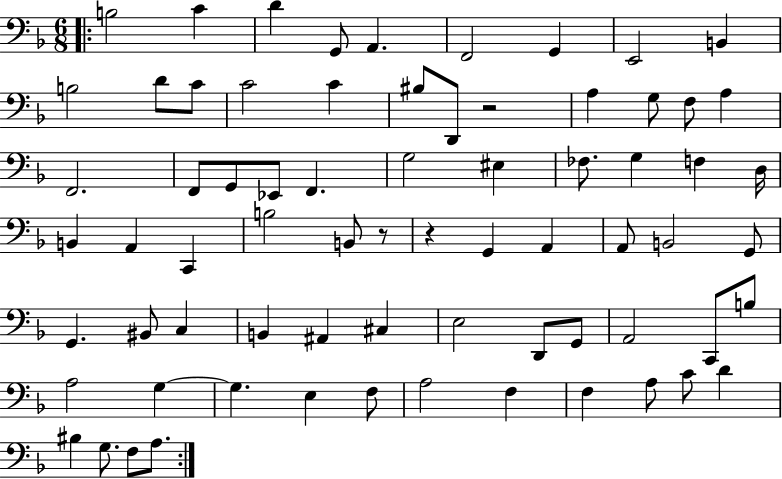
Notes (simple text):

B3/h C4/q D4/q G2/e A2/q. F2/h G2/q E2/h B2/q B3/h D4/e C4/e C4/h C4/q B#3/e D2/e R/h A3/q G3/e F3/e A3/q F2/h. F2/e G2/e Eb2/e F2/q. G3/h E#3/q Fb3/e. G3/q F3/q D3/s B2/q A2/q C2/q B3/h B2/e R/e R/q G2/q A2/q A2/e B2/h G2/e G2/q. B#2/e C3/q B2/q A#2/q C#3/q E3/h D2/e G2/e A2/h C2/e B3/e A3/h G3/q G3/q. E3/q F3/e A3/h F3/q F3/q A3/e C4/e D4/q B#3/q G3/e. F3/e A3/e.